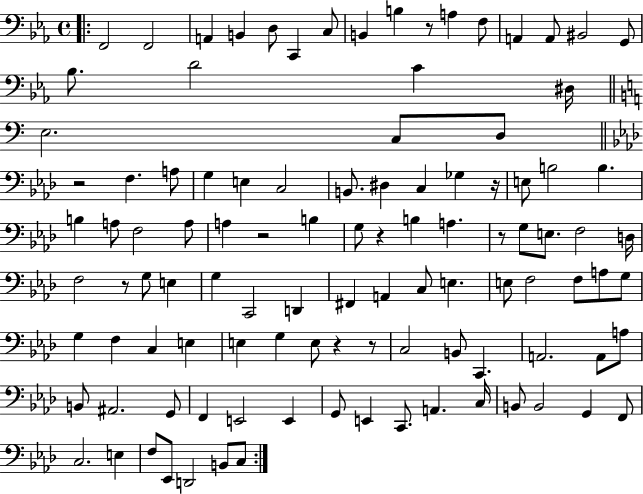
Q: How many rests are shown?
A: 9